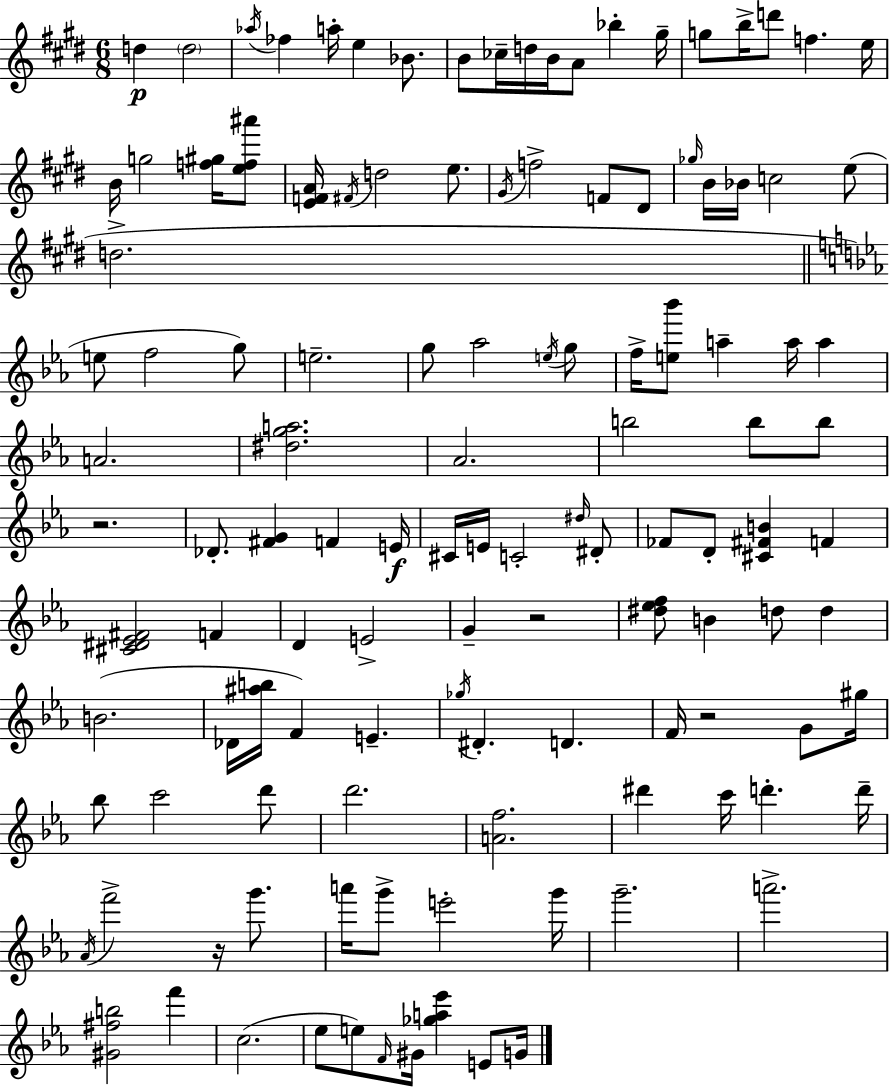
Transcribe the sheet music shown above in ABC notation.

X:1
T:
M:6/8
L:1/8
K:E
!p!=d2 =d4 | {/_a/2} _f2 .=a/2 e2 _B3/2 | B !tenuto!_c/2 =d/2 B/2 A ._b2 !tenuto!g/2 | =g !accent!b/2 =d' =f3 e/2 |
B/2 =g4 [=f^g]/2 [e=f^a'] | [E=FA]/2 {/^F/2} =d4 e3/2 | {/G/2} !accent!=f4 =F D | {_g/2} B/2 _B/2 =c4 (e |
!accent!=d6 ||
K:Cm
=e f4 g) | !tenuto!=e6 | g a4 {/=e/2} g | !accent!f/2 [=eb'] !tenuto!=a2 =a/2 =a2 |
=A6 | [^dg=a]6 | A6 | =b4 =b =b |
z6 | ._D3/2 [^FG]2 =F2 !f!=E/2 | ^C/2 =E/2 .=C4 {^d/2} .^D | _F .D [^C^F=B]2 =F2 |
[^C^DE^F]4 =F2 | D2 !accent!=E4 | !tenuto!G2 z4 | [^def] =B2 =d =d2 |
(=B6 | _D/2 [^a=b]/2 F2) !tenuto!=E3 | {/_g/2} .^D3 =D3 | F/2 z4 G ^g/2 |
b c'4 d' | d'6 | [=Af]6 | ^d'2 c'/2 .=d'3 !tenuto!=d'/2 |
{/A/2} !accent!f'4 z/2 g'3/2 | =a'/2 !accent!g' .=e'4 g'/2 | !tenuto!g'6 | !accent!=a'6 |
[^G^f=b]4 =f'2 | (c6 | e =e) {F/2} ^G/2 [_g=a_e']2 =E =G/2 |]